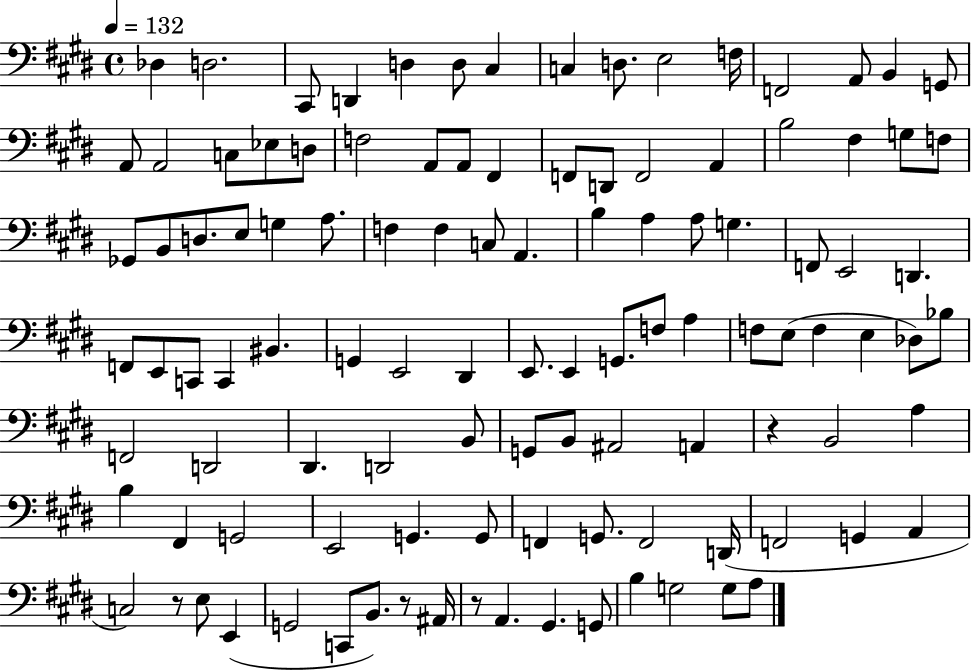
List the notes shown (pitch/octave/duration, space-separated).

Db3/q D3/h. C#2/e D2/q D3/q D3/e C#3/q C3/q D3/e. E3/h F3/s F2/h A2/e B2/q G2/e A2/e A2/h C3/e Eb3/e D3/e F3/h A2/e A2/e F#2/q F2/e D2/e F2/h A2/q B3/h F#3/q G3/e F3/e Gb2/e B2/e D3/e. E3/e G3/q A3/e. F3/q F3/q C3/e A2/q. B3/q A3/q A3/e G3/q. F2/e E2/h D2/q. F2/e E2/e C2/e C2/q B#2/q. G2/q E2/h D#2/q E2/e. E2/q G2/e. F3/e A3/q F3/e E3/e F3/q E3/q Db3/e Bb3/e F2/h D2/h D#2/q. D2/h B2/e G2/e B2/e A#2/h A2/q R/q B2/h A3/q B3/q F#2/q G2/h E2/h G2/q. G2/e F2/q G2/e. F2/h D2/s F2/h G2/q A2/q C3/h R/e E3/e E2/q G2/h C2/e B2/e. R/e A#2/s R/e A2/q. G#2/q. G2/e B3/q G3/h G3/e A3/e